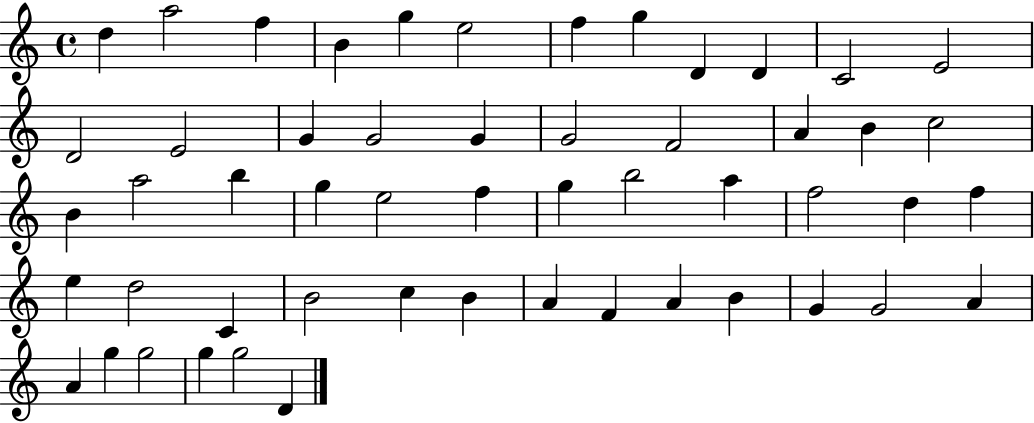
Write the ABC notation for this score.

X:1
T:
M:C
L:1/8
K:C
d2 a4 f2 | B2 g2 e4 | f2 g2 D2 D2 | C4 E4 |
D4 E4 | G2 G4 G2 | G4 F4 | A2 B2 c4 |
B2 a4 b2 | g2 e4 f2 | g2 b4 a2 | f4 d2 f2 |
e2 d4 C2 | B4 c2 B2 | A2 F2 A2 B2 | G2 G4 A2 |
A2 g2 g4 | g2 g4 D2 |]